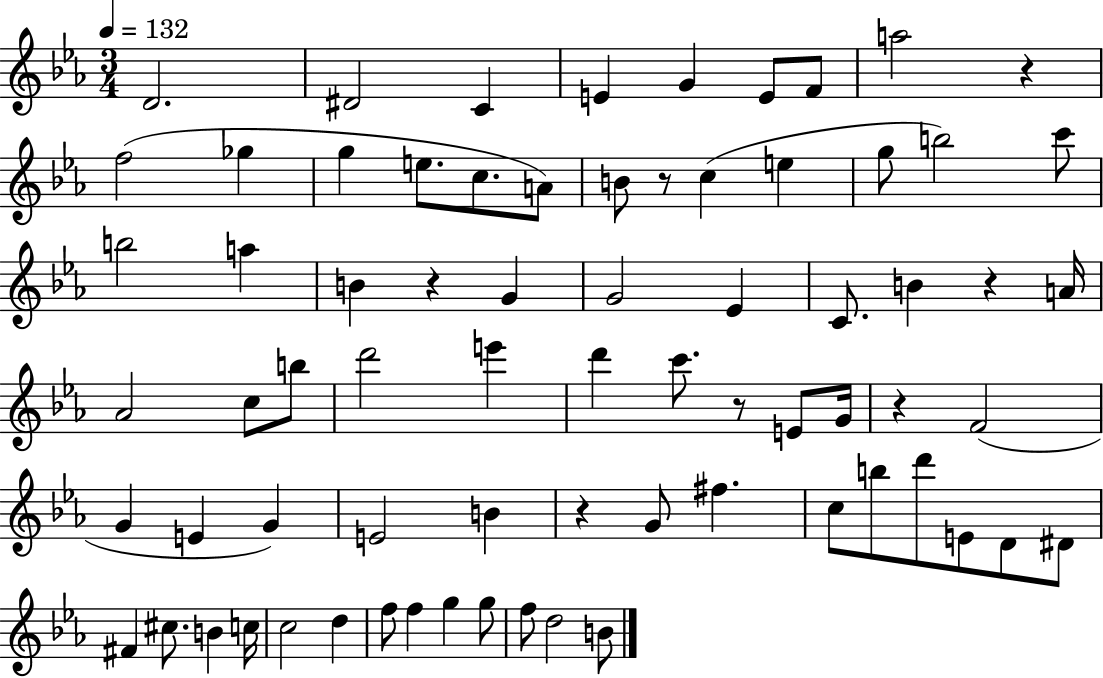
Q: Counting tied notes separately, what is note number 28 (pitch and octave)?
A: B4